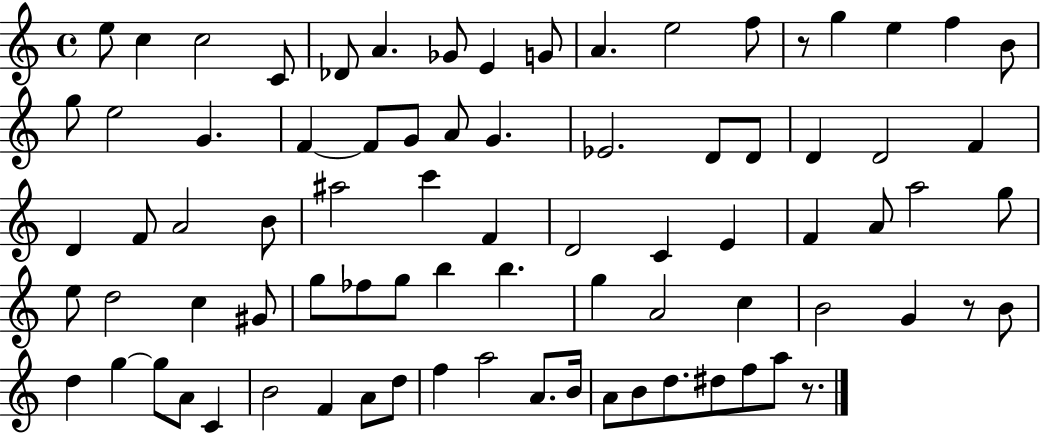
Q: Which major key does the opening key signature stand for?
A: C major